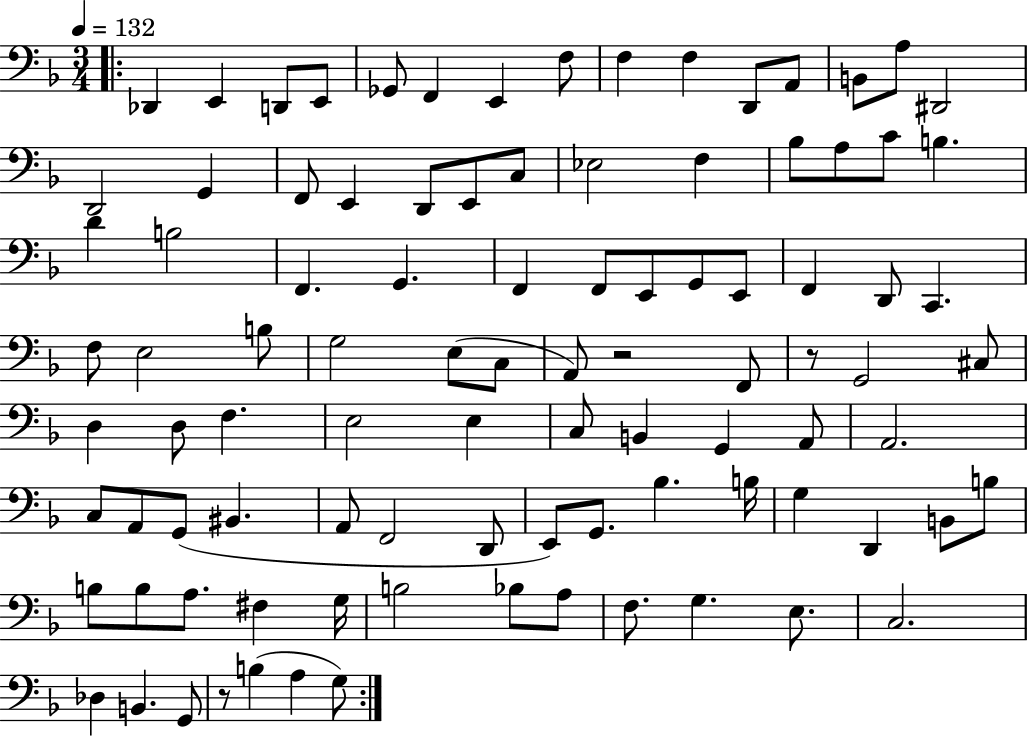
X:1
T:
M:3/4
L:1/8
Q:1/4=132
K:F clef=bass
|: _D,,2 E,,2 =D,, E,, | _G,, F,,2 E,,2 F, | F,2 F,2 D,, A,, | =B,, A, ^D,,4 |
D,,4 G,,2 | F,, E,,2 D,, E,, C, | _E,4 F,2 | B, A, C =B,3 |
D2 =B,4 | F,,3 G,,3 | F,,2 F,, E,, G,, E,, | F,,2 D,, C,,3 |
F, E,4 =B, | G,4 (E, C, | A,,) z4 F,, | z G,,4 ^C, |
D,2 D, F,3 | E,4 E,2 | C, =B,,2 G,,2 A,, | A,,6 |
C, A,, (G,, ^B,,3 | A,, F,,4 D,, | E,,) G,,3/2 B,3 =B,/2 | G,2 D,,2 =B,, =B, |
=B, =B, A,3/2 ^F,2 G,/2 | =B,4 _B, A, | F,3/2 G,3 E,3/2 | C,6 |
_D,2 =B,,3 G,, | z (=B,2 A,2 G,) :|